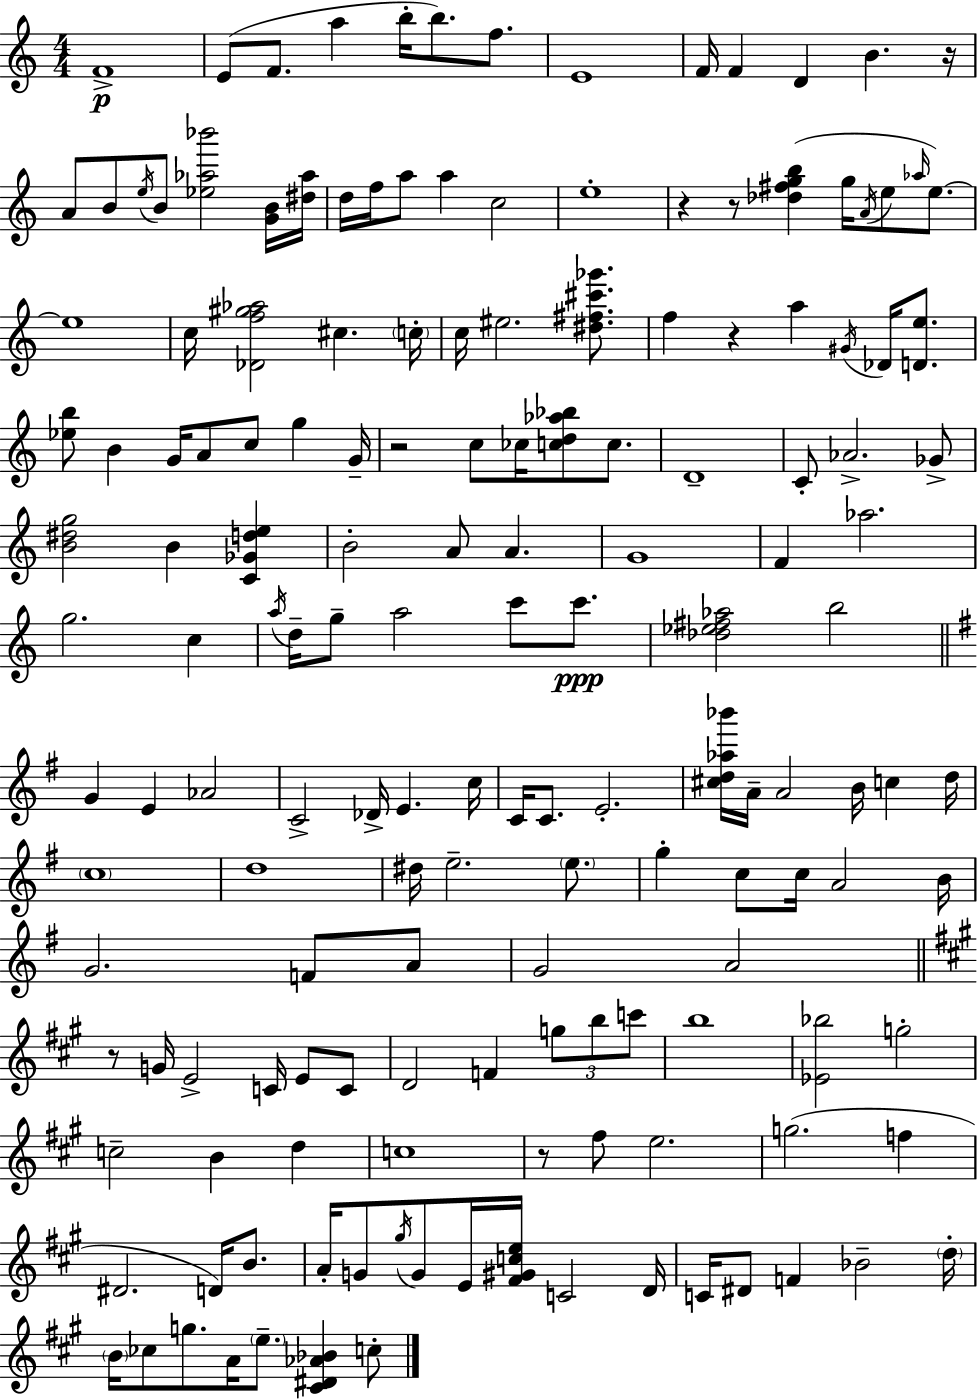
F4/w E4/e F4/e. A5/q B5/s B5/e. F5/e. E4/w F4/s F4/q D4/q B4/q. R/s A4/e B4/e {E5/s} B4/e [Eb5,Ab5,Bb6]/h [G4,B4]/s [D#5,Ab5]/s D5/s F5/s A5/e A5/q C5/h E5/w R/q R/e [Db5,F#5,G5,B5]/q G5/s {A4/s} E5/e {Ab5/s} E5/e. E5/w C5/s [Db4,F5,G#5,Ab5]/h C#5/q. C5/s C5/s E#5/h. [D#5,F#5,C#6,Gb6]/e. F5/q R/q A5/q {G#4/s} Db4/s [D4,E5]/e. [Eb5,B5]/e B4/q G4/s A4/e C5/e G5/q G4/s R/h C5/e Cb5/s [C5,D5,Ab5,Bb5]/e C5/e. D4/w C4/e Ab4/h. Gb4/e [B4,D#5,G5]/h B4/q [C4,Gb4,D5,E5]/q B4/h A4/e A4/q. G4/w F4/q Ab5/h. G5/h. C5/q {A5/s} D5/s G5/e A5/h C6/e C6/e. [Db5,Eb5,F#5,Ab5]/h B5/h G4/q E4/q Ab4/h C4/h Db4/s E4/q. C5/s C4/s C4/e. E4/h. [C#5,D5,Ab5,Bb6]/s A4/s A4/h B4/s C5/q D5/s C5/w D5/w D#5/s E5/h. E5/e. G5/q C5/e C5/s A4/h B4/s G4/h. F4/e A4/e G4/h A4/h R/e G4/s E4/h C4/s E4/e C4/e D4/h F4/q 3(G5/e B5/e C6/e) B5/w [Eb4,Bb5]/h G5/h C5/h B4/q D5/q C5/w R/e F#5/e E5/h. G5/h. F5/q D#4/h. D4/s B4/e. A4/s G4/e {G#5/s} G4/e E4/s [F#4,G#4,C5,E5]/s C4/h D4/s C4/s D#4/e F4/q Bb4/h D5/s B4/s Cb5/e G5/e. A4/s E5/e. [C#4,D#4,Ab4,Bb4]/q C5/e